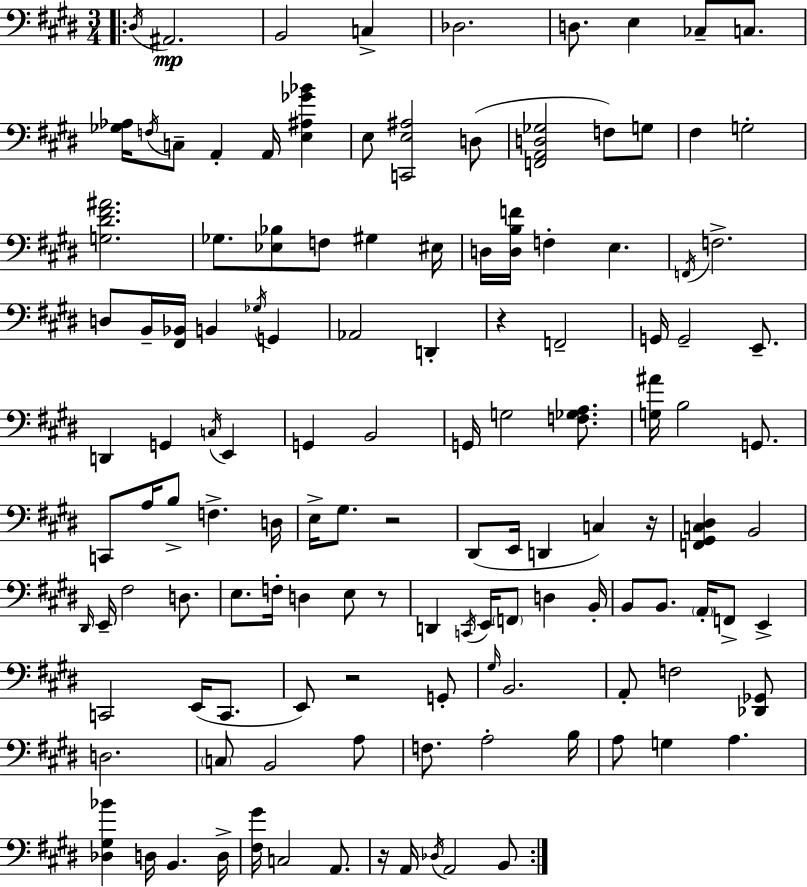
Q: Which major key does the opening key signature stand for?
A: E major